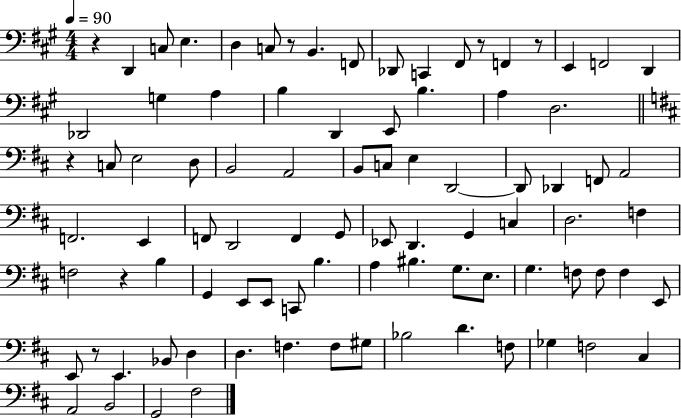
{
  \clef bass
  \numericTimeSignature
  \time 4/4
  \key a \major
  \tempo 4 = 90
  r4 d,4 c8 e4. | d4 c8 r8 b,4. f,8 | des,8 c,4 fis,8 r8 f,4 r8 | e,4 f,2 d,4 | \break des,2 g4 a4 | b4 d,4 e,8 b4. | a4 d2. | \bar "||" \break \key d \major r4 c8 e2 d8 | b,2 a,2 | b,8 c8 e4 d,2~ | d,8 des,4 f,8 a,2 | \break f,2. e,4 | f,8 d,2 f,4 g,8 | ees,8 d,4. g,4 c4 | d2. f4 | \break f2 r4 b4 | g,4 e,8 e,8 c,8 b4. | a4 bis4. g8. e8. | g4. f8 f8 f4 e,8 | \break e,8 r8 e,4. bes,8 d4 | d4. f4. f8 gis8 | bes2 d'4. f8 | ges4 f2 cis4 | \break a,2 b,2 | g,2 fis2 | \bar "|."
}